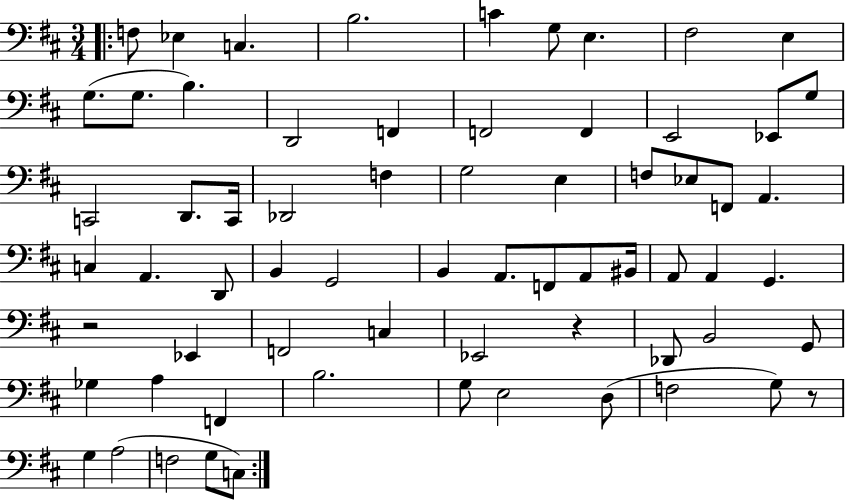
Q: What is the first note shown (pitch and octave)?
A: F3